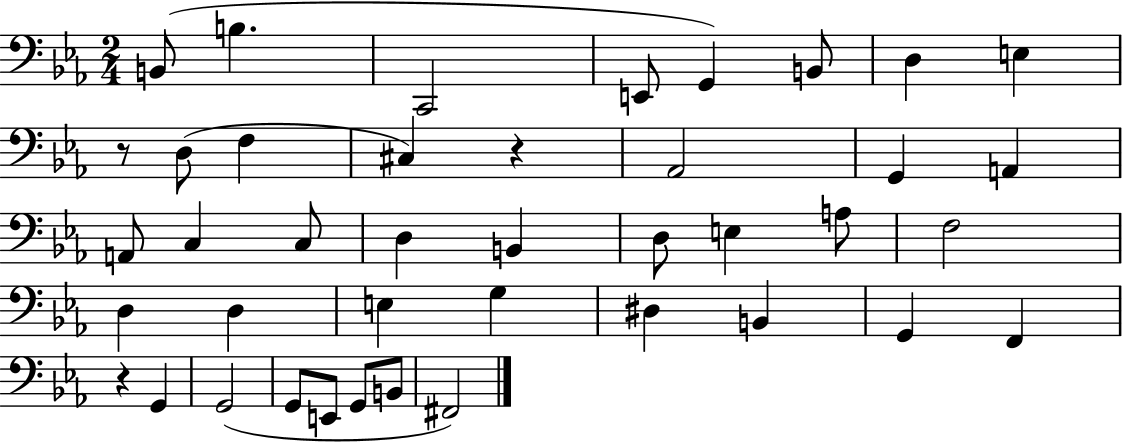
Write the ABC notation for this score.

X:1
T:
M:2/4
L:1/8
K:Eb clef=bass
(=B,, =B,3 | C,,4 | =E,, G,,2) =B,, | D,2 =E,2 |
z (D, F,2 | ^C,2) z2 | A,,4 | G,,2 =A,,2 |
=A,, C,2 C, | D,2 =B,,2 | D, =E,2 =A, | F,4 |
D,2 D,2 | =E,2 G,2 | ^D,2 =B,,2 | G,,2 F,,2 |
z2 G,,2 | (G,,4 | G,, =E,, G,, =B,, | ^F,,4) |]